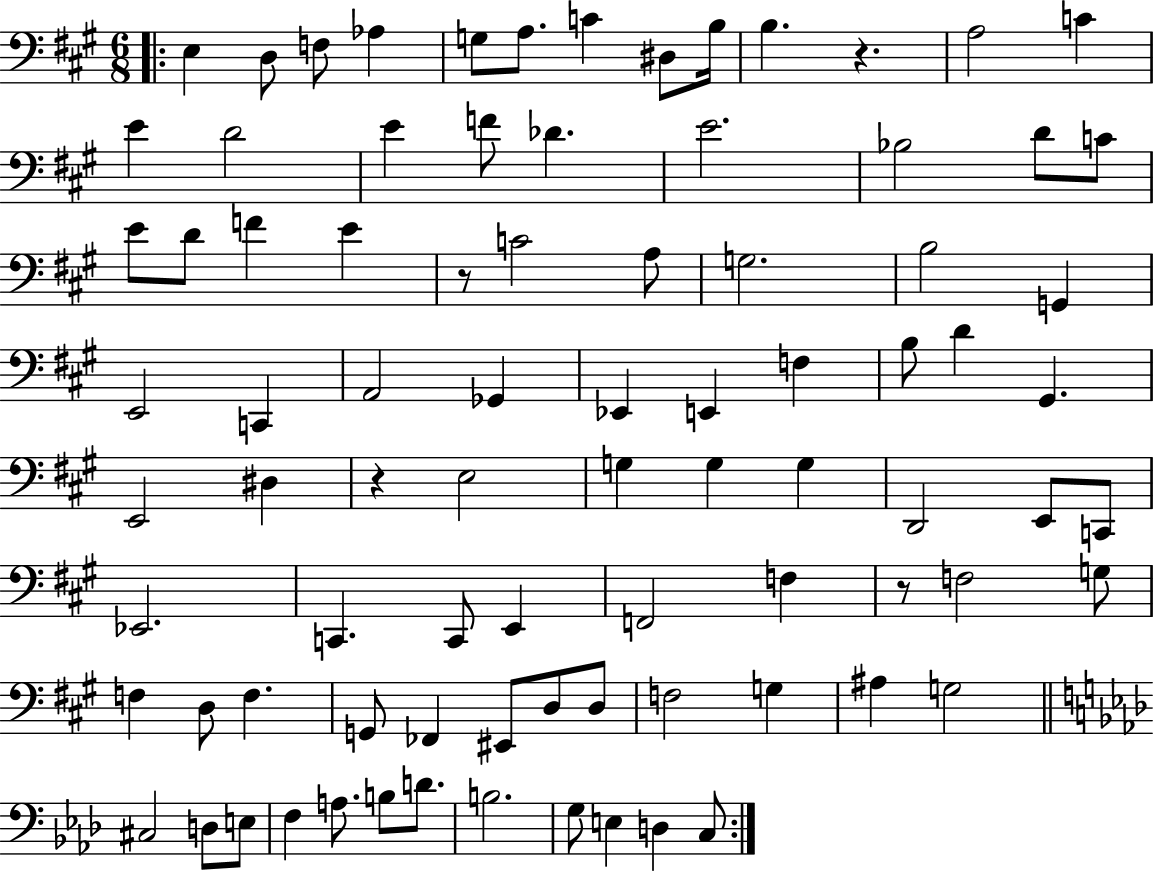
{
  \clef bass
  \numericTimeSignature
  \time 6/8
  \key a \major
  \repeat volta 2 { \bar ".|:" e4 d8 f8 aes4 | g8 a8. c'4 dis8 b16 | b4. r4. | a2 c'4 | \break e'4 d'2 | e'4 f'8 des'4. | e'2. | bes2 d'8 c'8 | \break e'8 d'8 f'4 e'4 | r8 c'2 a8 | g2. | b2 g,4 | \break e,2 c,4 | a,2 ges,4 | ees,4 e,4 f4 | b8 d'4 gis,4. | \break e,2 dis4 | r4 e2 | g4 g4 g4 | d,2 e,8 c,8 | \break ees,2. | c,4. c,8 e,4 | f,2 f4 | r8 f2 g8 | \break f4 d8 f4. | g,8 fes,4 eis,8 d8 d8 | f2 g4 | ais4 g2 | \break \bar "||" \break \key f \minor cis2 d8 e8 | f4 a8. b8 d'8. | b2. | g8 e4 d4 c8 | \break }
}